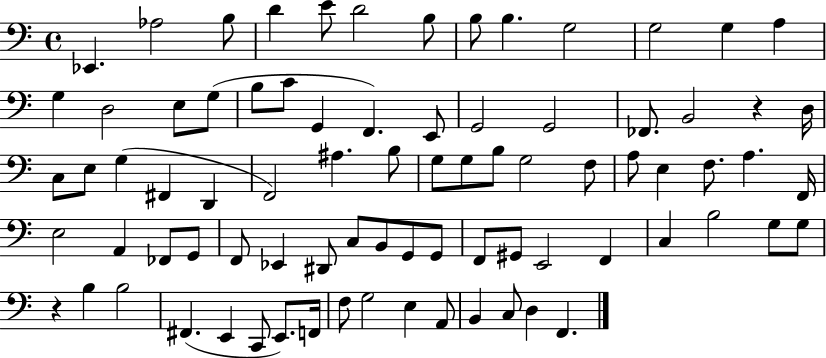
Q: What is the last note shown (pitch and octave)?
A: F2